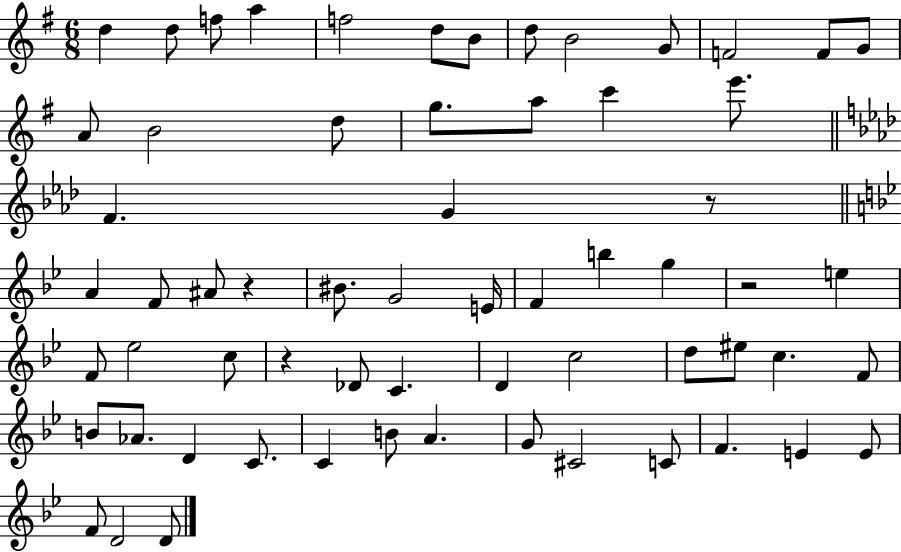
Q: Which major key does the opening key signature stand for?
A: G major